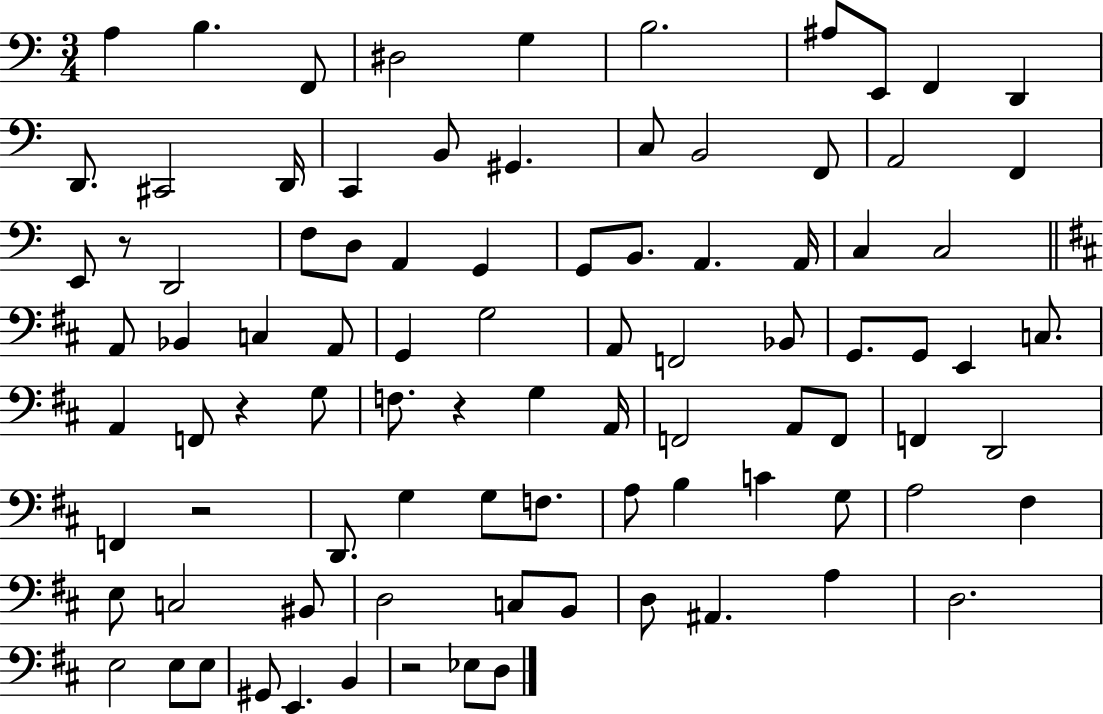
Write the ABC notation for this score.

X:1
T:
M:3/4
L:1/8
K:C clef=bass
A,2 B,3 F,, | ^D,4 G,2 | B,6 | ^A, E,, F,,2 D,,2 |
D,,3/2 ^C,,4 D,,/2 | C,,2 B,, ^G,,3 | C, B,,4 F,, | A,,4 F,,2 |
E,, z D,,4 | F, D, A,,2 G,,2 | G,, B,,3/2 A,,3 A,,/2 | C,2 C,4 ||
K:Bm clef=bass
A,, _B,,2 =C,2 A,, | G,,2 G,4 | A,, =F,,4 _B,, | G,,3/2 G,, E,,2 =C,3/2 |
A,,2 =F,, z2 G, | =F,3/2 z2 G,2 A,,/2 | =F,,4 A,, =F,, | =F,,2 D,,4 |
=F,,2 z4 | D,,3/2 G,2 G, =F,3/2 | A, B,2 =C2 G, | A,4 F,2 |
E, =C,4 ^B,, | D,4 =C, B,, | D, ^A,,3 =A,2 | D,6 |
E,4 E, E, | ^G,, E,,3 B,,2 | z4 _E, D, |]